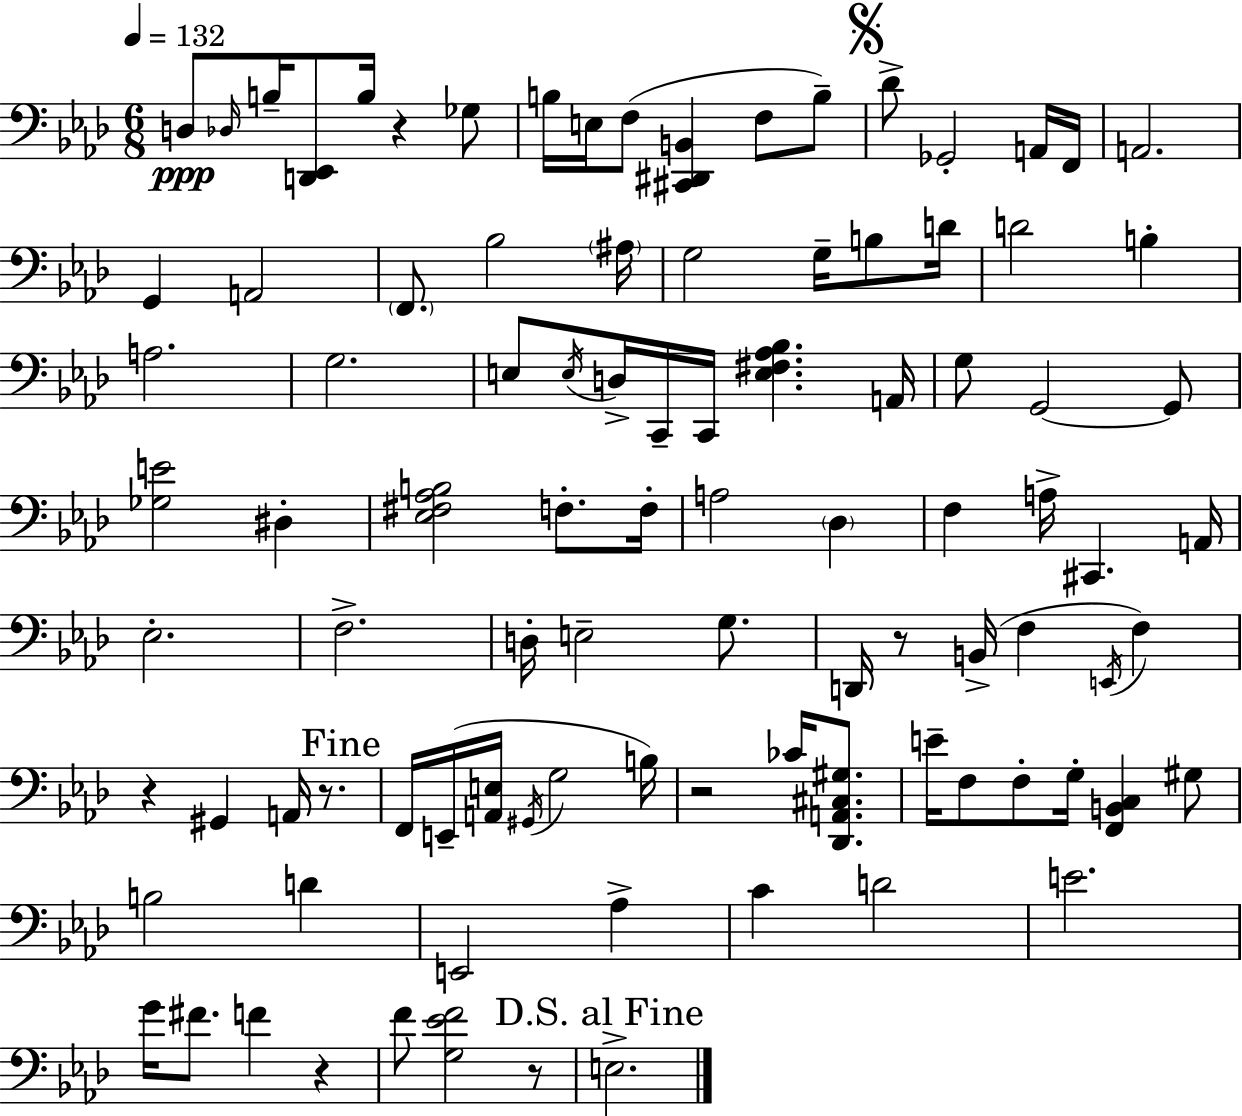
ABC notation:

X:1
T:
M:6/8
L:1/8
Q:1/4=132
K:Fm clef=bass
!ppp!=D, {_D,/2} !tenuto!=B,/2 [=D,,E,,] =B,/2 z2 _G, | =B,/2 =E,/2 (F, [^C,,^D,,=B,,]2 F, !tenuto!=B,) !segno!| !accent!D ._G,,4 =A,,/2 F,,/2 | =A,,6 |
G,,2 =A,,4 | F,,3/2 B,4 ^A,/2 | G,4 !tenuto!G,/2 =B, =D/2 | =D4 .=B,2 |
=A,6 | G,6 | =E, {/=E,/2} !accent!=D,/2 !tenuto!C,,/2 C,,/2 [=E,^F,A,B,]3 =A,,/2 | G, G,,4- G,, |
[_G,=E]4 .^D,2 | [E,^F,A,=B,]4 .=F,3/2 .=F,/2 | =A,4 D,2 | F,2 !accent!=A,/2 ^C,,3 =A,,/2 |
.E,6 | !accent!F,6 | .=D,/2 !tenuto!=E,4 G,3/2 | =D,,/2 z (!accent!=B,,/2 F,2 {/=E,,/2} F,2) |
z2 ^G,,2 =A,,/2 z3/2 "^Fine"| F,,/2 (!tenuto!=E,,/2 [=A,,=E,]/2 {/^G,,/2} =G,4 =B,/2) | z4 _C/2 [D,,=A,,^C,^G,]3/2 | !tenuto!=E/2 F, .F, .G,/2 [F,,=B,,C,]2 ^G, |
=B,4 =D2 | =E,,4 !accent!A,2 | C2 =D4 | =E6 |
G/2 ^F3/2 =F2 z2 | F [G,EF]4 z | !accent!=E,6 "^D.S. al Fine"|]